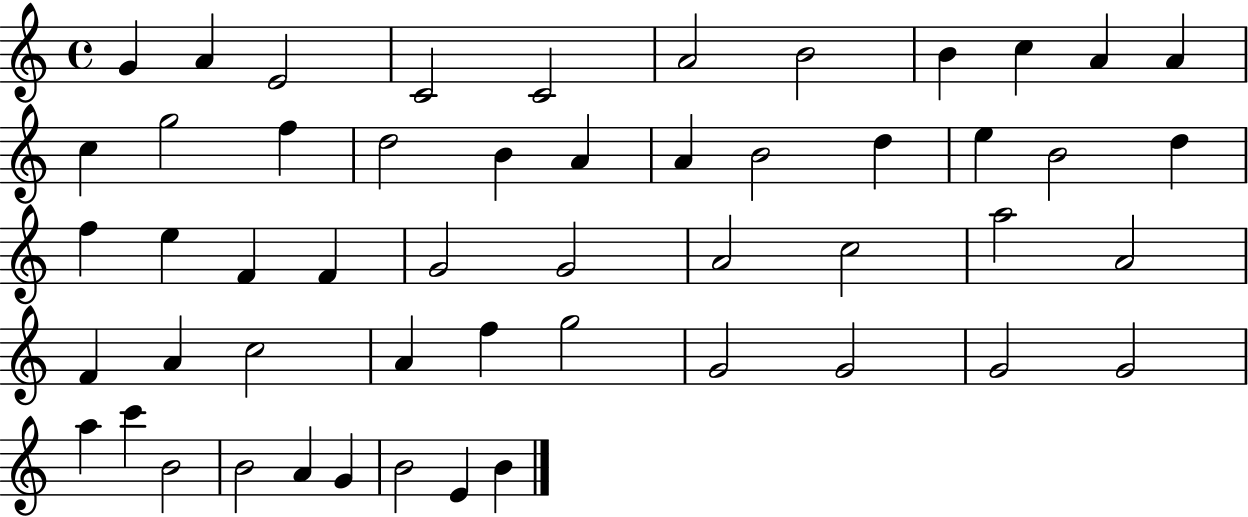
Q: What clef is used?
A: treble